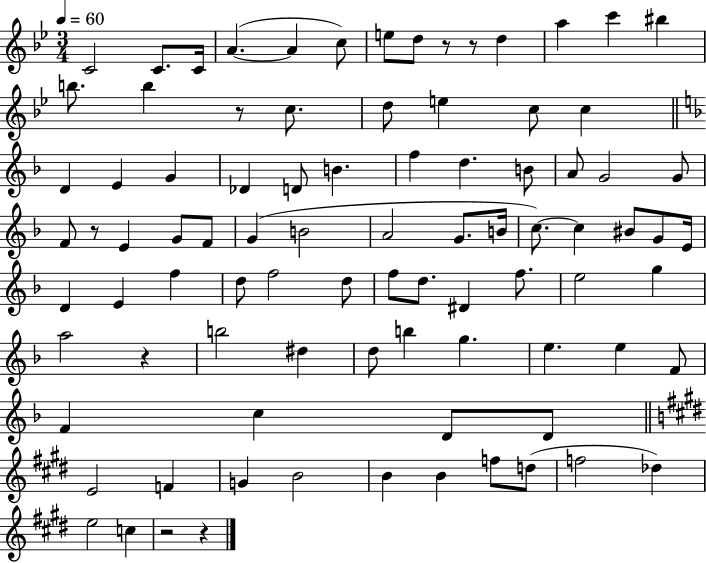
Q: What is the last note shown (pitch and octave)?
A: C5